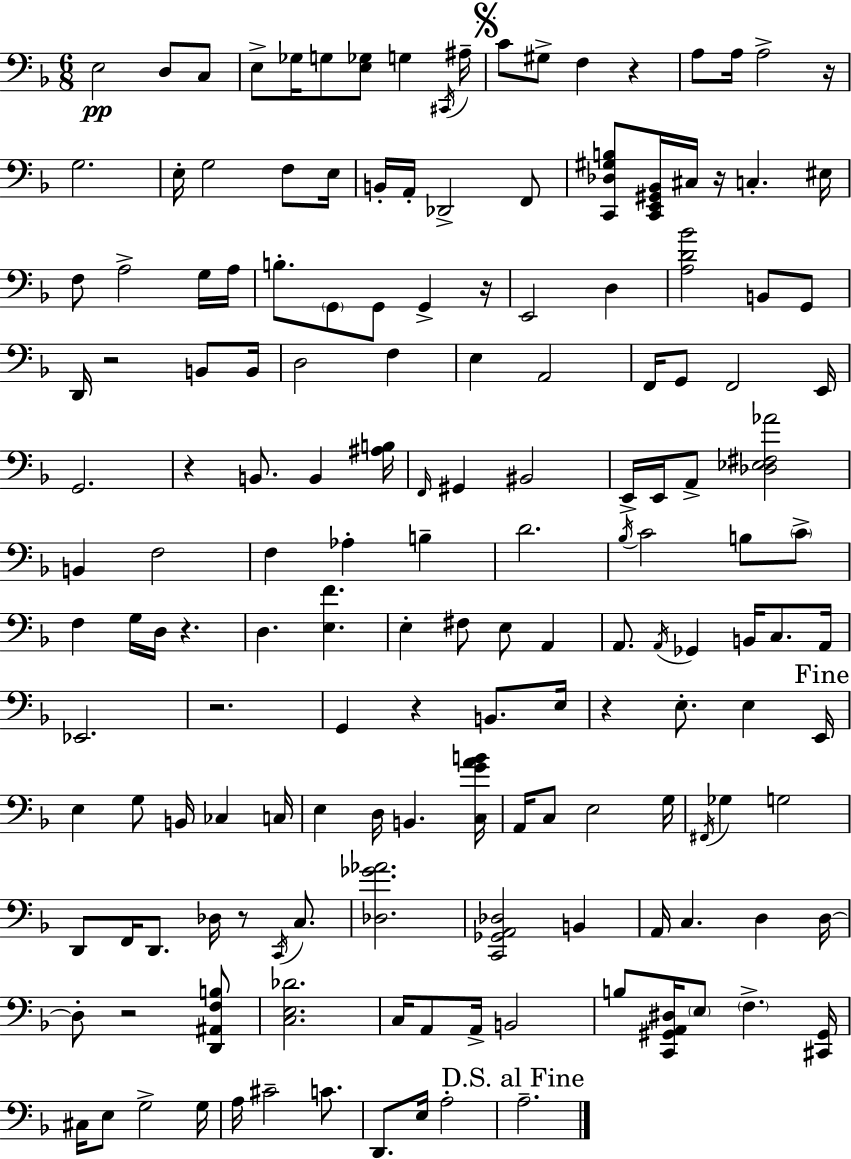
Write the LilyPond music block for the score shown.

{
  \clef bass
  \numericTimeSignature
  \time 6/8
  \key f \major
  e2\pp d8 c8 | e8-> ges16 g8 <e ges>8 g4 \acciaccatura { cis,16 } ais16-- | \mark \markup { \musicglyph "scripts.segno" } c'8 gis8-> f4 r4 | a8 a16 a2-> r16 | \break g2. | e16-. g2 f8 e16 | b,16-. a,16-. des,2-> f,8 | <c, des gis b>8 <c, e, gis, bes,>16 cis16 r16 c4.-. eis16 | \break f8 a2-> g16 a16 | b8.-. \parenthesize g,8 g,8 g,4-> r16 | e,2 d4 | <a d' bes'>2 b,8 g,8 | \break d,16 r2 b,8 b,16 | d2 f4 | e4 a,2 | f,16 g,8 f,2 e,16 | \break g,2. | r4 b,8. b,4 <ais b>16 | \grace { f,16 } gis,4 bis,2 | e,16-> e,16 a,8-> <des ees fis aes'>2 | \break b,4 f2 | f4 aes4-. b4-- | d'2. | \acciaccatura { bes16 } c'2 b8 \parenthesize c'8-> | \break f4 g16 d16 r4. | d4. <e f'>4. | e4-. fis8 e8 a,4 | a,8. \acciaccatura { a,16 } ges,4 b,16 c8. a,16 | \break ees,2. | r2. | g,4 r4 b,8. e16 | r4 e8.-. e4 e,16 | \break \once \override Score.RehearsalMark.break-visibility = #begin-of-line-invisible \once \override Score.RehearsalMark.self-alignment-X = #RIGHT \mark "Fine" e4 g8 b,16 ces4 c16 | e4 d16 b,4. <c g' a' b'>16 | a,16 c8 e2 g16 | \acciaccatura { fis,16 } ges4 g2 | \break d,8 f,16 d,8. des16 r8 \acciaccatura { c,16 } c8. | <des ges' aes'>2. | <c, ges, a, des>2 b,4 | a,16 c4. d4 d16~ | \break d8-. r2 <d, ais, f b>8 | <c e des'>2. | c16 a,8 a,16-> b,2 | b8 <c, gis, a, dis>16 \parenthesize e8 \parenthesize f4.-> <cis, gis,>16 | \break cis16 e8 g2-> g16 | a16 cis'2-- c'8. | d,8. e16 a2-. | a2.-- | \break \once \override Score.RehearsalMark.break-visibility = #begin-of-line-invisible \once \override Score.RehearsalMark.self-alignment-X = #RIGHT \mark "D.S. al Fine" \bar "|."
}